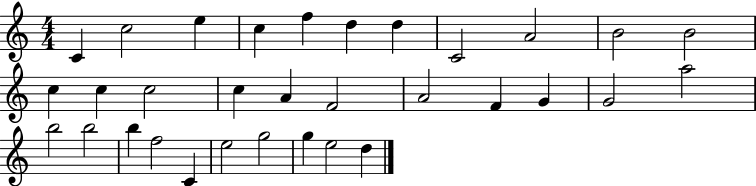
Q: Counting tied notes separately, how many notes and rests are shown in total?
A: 32